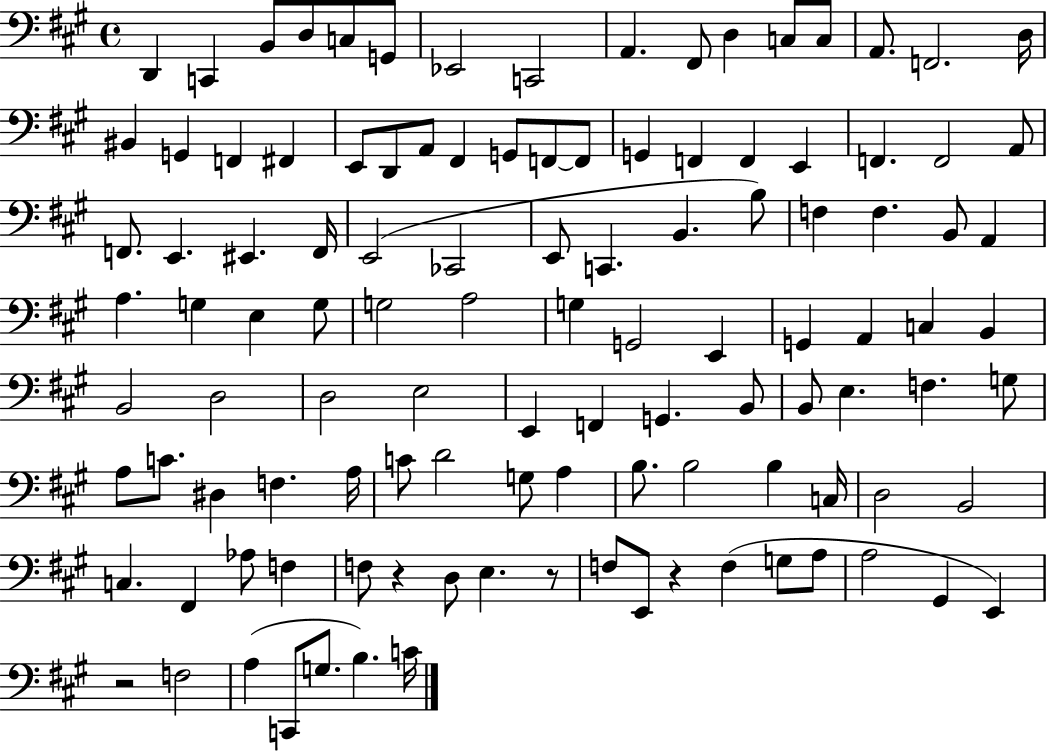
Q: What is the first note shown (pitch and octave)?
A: D2